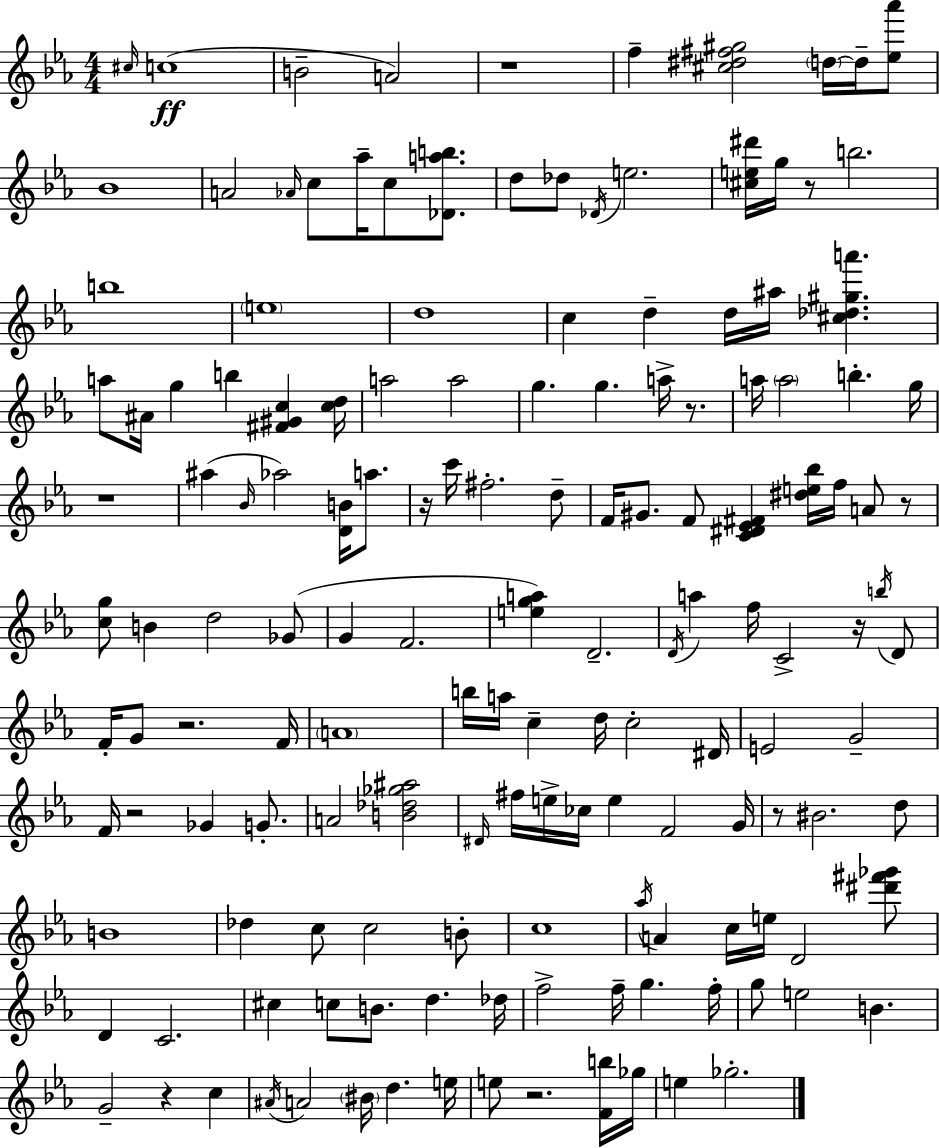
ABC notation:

X:1
T:
M:4/4
L:1/8
K:Eb
{^c/2} (!ff!=c8 | !tenuto!=B4 =A4) | z8 | !tenuto!f2 [^c^d^f^g]4 =d/2- !tenuto!=d/2 [ea'] |
B8 | =A4 {_A/2} c !tenuto!_a/2 c [_D=a=b]3/2 | d _d {/_D/2} =e6 | [^c=e^d']/2 g/2 z =b6 |
=b8 | =e8 | d8 | c2 !tenuto!d2 d/2 ^a/2 [^c_d^g=a']3 |
=a ^A/2 g2 =b2 [^F^Gc]2 [cd]/2 | =a4 =a4 | g3 g3 !accent!=a/2 z3/2 | =a/2 =a4 .=b3 g/2 |
z8 | (^a2 {B/2} _a4) [D=B]/2 =a3/2 | z/2 c'/2 .^f6 !tenuto!d | F/2 ^G3/2 F [C^DE^F]2 [^d=eb]/2 =f/2 =A z |
[cg] =B2 d4 (_G | G2 F6 | [=eg=a]2) !tenuto!D6 | {/D/2} =a2 f/2 !accent!C4 z/2 {/=b/2} D |
.F/2 G z6 F/2 | =A8 | =b/2 =a/2 !tenuto!c2 d/2 .c4 ^D/2 | =E4 !tenuto!G4 |
F/2 z4 _G2 .=G3/2 | =A4 [=B_d_g^a]4 | {^D/2} ^f/2 !accent!=e/2 _c/2 =e2 =F4 G/2 | z ^B6 d |
=B8 | _d2 c c4 .=B | c8 | {/a/2} =A2 c/2 =e/2 D4 [^d'^f'_g'] |
D2 C6 | ^c2 =c =B3/2 d3 _d/2 | !accent!f4 !tenuto!f/2 g3 .f/2 | g =e4 =B3 |
!tenuto!G4 z2 c2 | {/^A/2} =A4 ^B/2 d3 =e/2 | =e z6 [F=b]/2 _g/2 | =e2 ._g6 |]